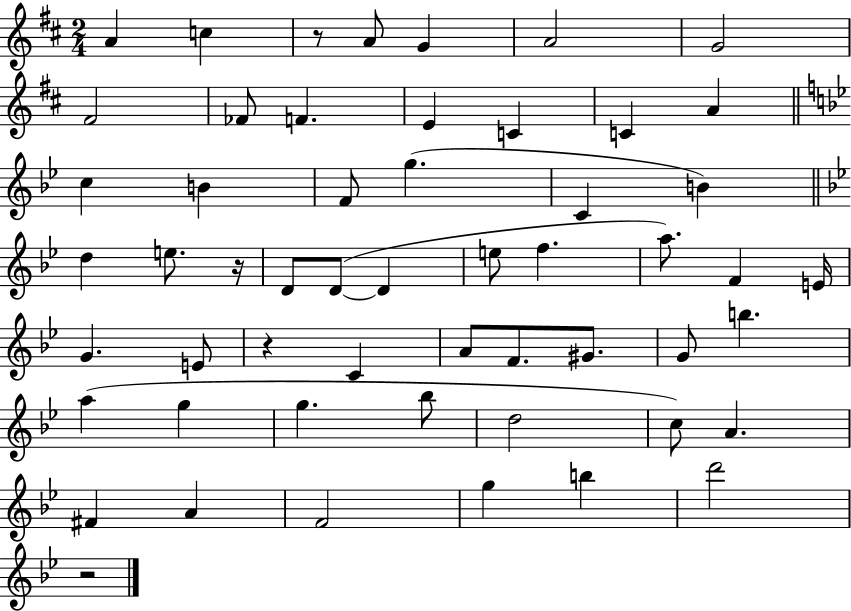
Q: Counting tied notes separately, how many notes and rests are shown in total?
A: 54